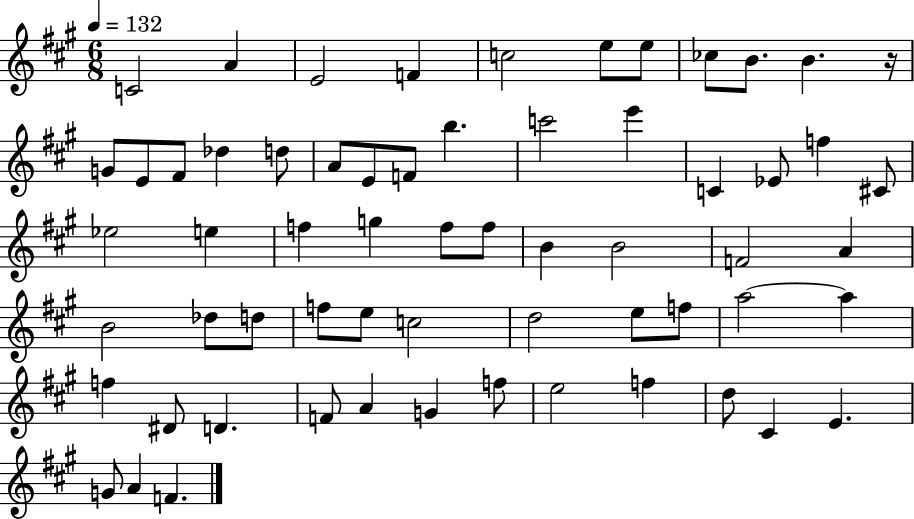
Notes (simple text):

C4/h A4/q E4/h F4/q C5/h E5/e E5/e Cb5/e B4/e. B4/q. R/s G4/e E4/e F#4/e Db5/q D5/e A4/e E4/e F4/e B5/q. C6/h E6/q C4/q Eb4/e F5/q C#4/e Eb5/h E5/q F5/q G5/q F5/e F5/e B4/q B4/h F4/h A4/q B4/h Db5/e D5/e F5/e E5/e C5/h D5/h E5/e F5/e A5/h A5/q F5/q D#4/e D4/q. F4/e A4/q G4/q F5/e E5/h F5/q D5/e C#4/q E4/q. G4/e A4/q F4/q.